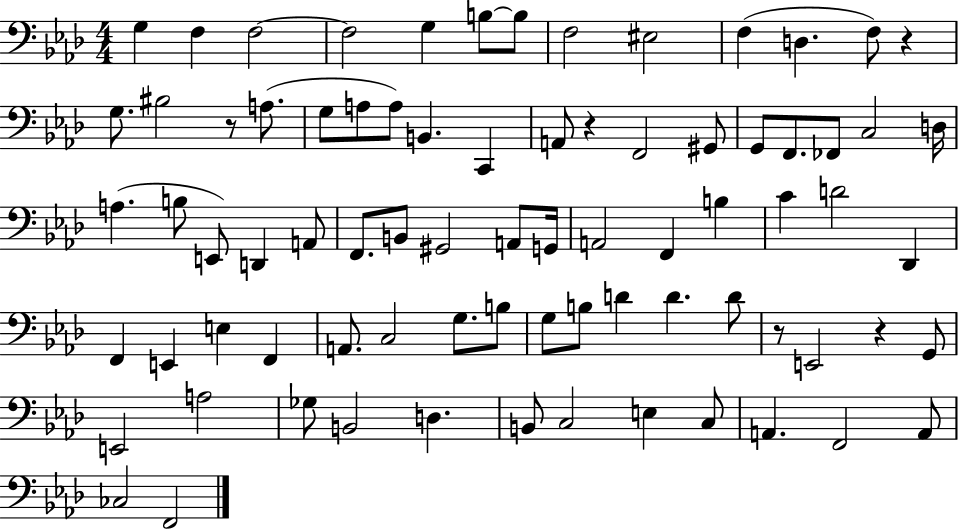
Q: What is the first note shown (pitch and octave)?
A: G3